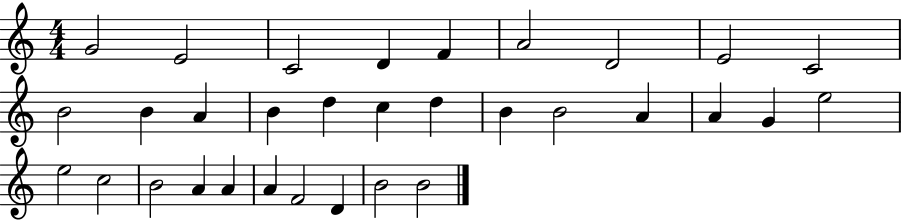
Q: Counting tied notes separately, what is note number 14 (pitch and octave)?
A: D5